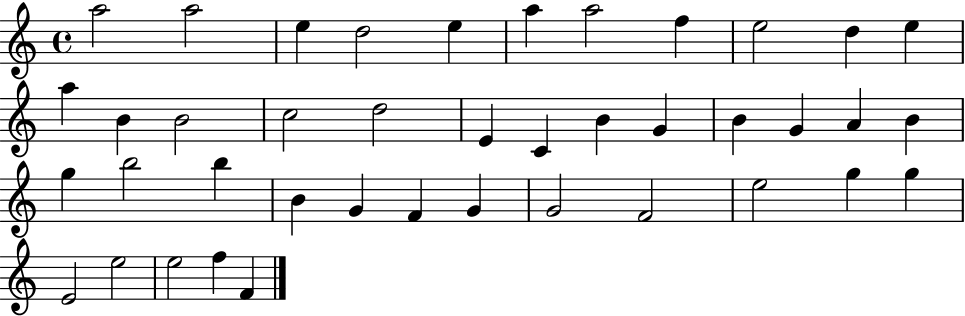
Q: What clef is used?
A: treble